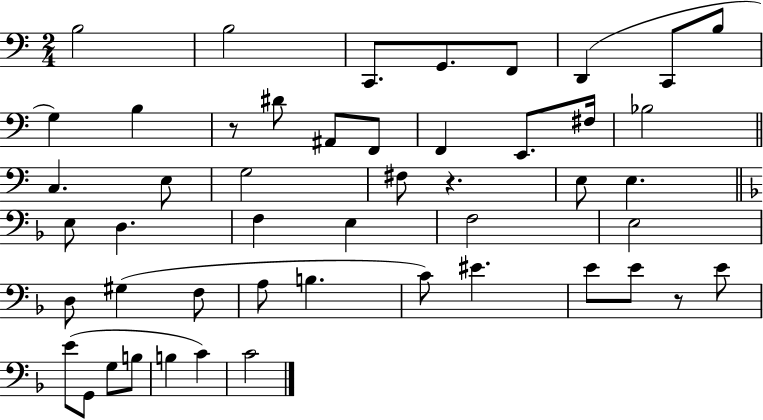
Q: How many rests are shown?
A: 3